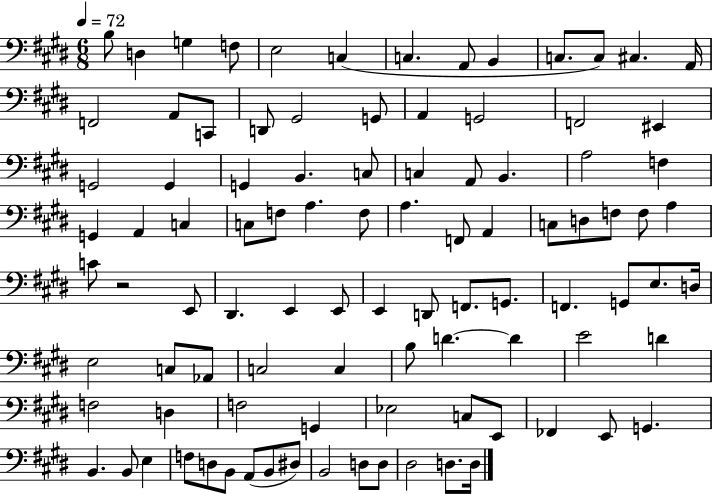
B3/e D3/q G3/q F3/e E3/h C3/q C3/q. A2/e B2/q C3/e. C3/e C#3/q. A2/s F2/h A2/e C2/e D2/e G#2/h G2/e A2/q G2/h F2/h E#2/q G2/h G2/q G2/q B2/q. C3/e C3/q A2/e B2/q. A3/h F3/q G2/q A2/q C3/q C3/e F3/e A3/q. F3/e A3/q. F2/e A2/q C3/e D3/e F3/e F3/e A3/q C4/e R/h E2/e D#2/q. E2/q E2/e E2/q D2/e F2/e. G2/e. F2/q. G2/e E3/e. D3/s E3/h C3/e Ab2/e C3/h C3/q B3/e D4/q. D4/q E4/h D4/q F3/h D3/q F3/h G2/q Eb3/h C3/e E2/e Fb2/q E2/e G2/q. B2/q. B2/e E3/q F3/e D3/e B2/e A2/e B2/e D#3/e B2/h D3/e D3/e D#3/h D3/e. D3/s